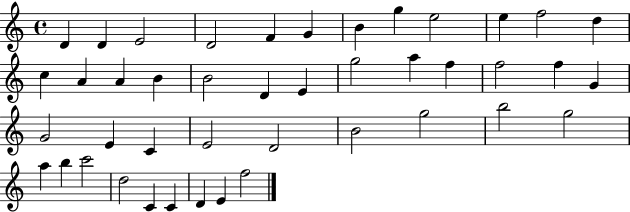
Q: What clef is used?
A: treble